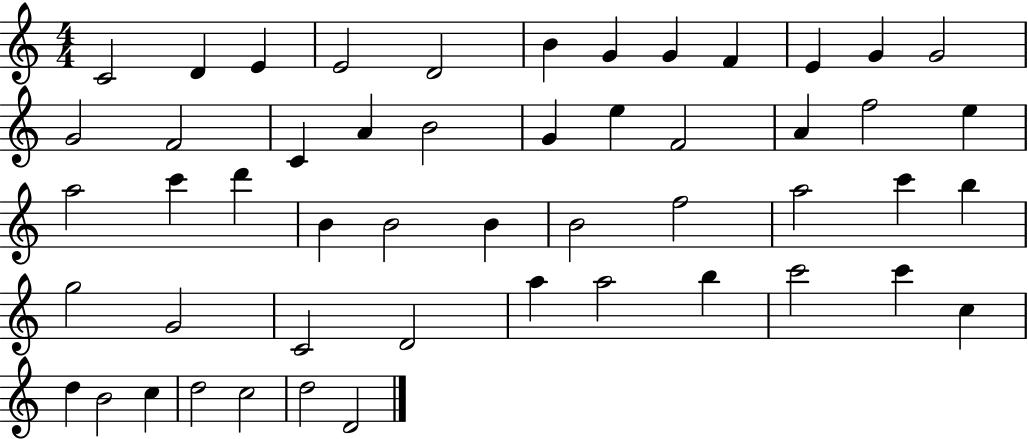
{
  \clef treble
  \numericTimeSignature
  \time 4/4
  \key c \major
  c'2 d'4 e'4 | e'2 d'2 | b'4 g'4 g'4 f'4 | e'4 g'4 g'2 | \break g'2 f'2 | c'4 a'4 b'2 | g'4 e''4 f'2 | a'4 f''2 e''4 | \break a''2 c'''4 d'''4 | b'4 b'2 b'4 | b'2 f''2 | a''2 c'''4 b''4 | \break g''2 g'2 | c'2 d'2 | a''4 a''2 b''4 | c'''2 c'''4 c''4 | \break d''4 b'2 c''4 | d''2 c''2 | d''2 d'2 | \bar "|."
}